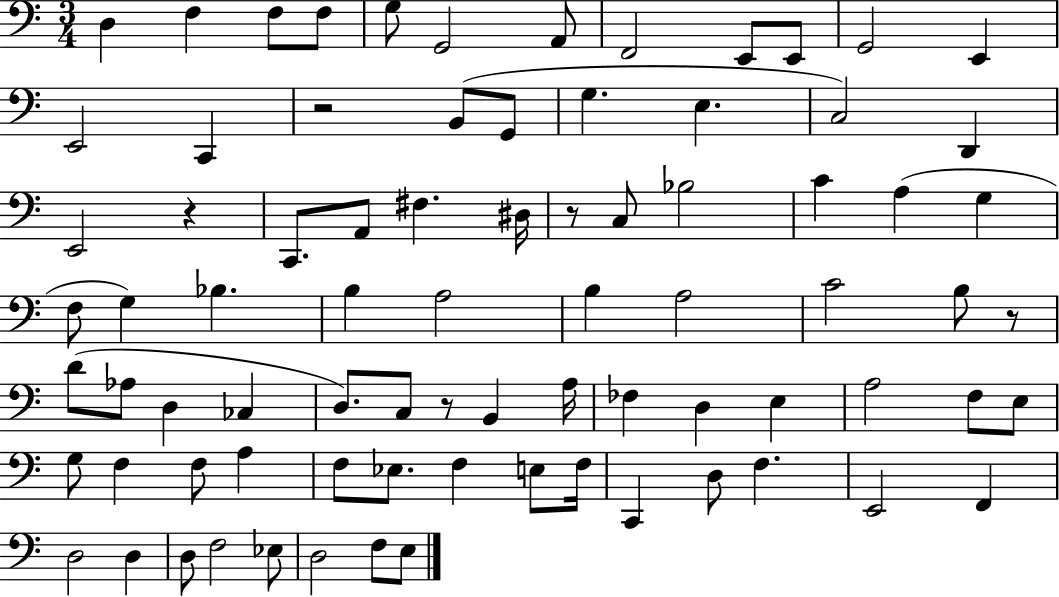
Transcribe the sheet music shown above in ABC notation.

X:1
T:
M:3/4
L:1/8
K:C clef=bass
D,2 F,2 F, F, | G, G,,4 A,, | F,,4 E,, E,, | G,,4 E,,2 |
E,,4 C,,2 | z4 (B,, G,, | G,3 E,3 | C,4) D,,2 |
E,,4 z2 | C,,3/2 A,, ^F,3 ^D,/2 | z C, _B,4 | C2 (A,2 G,2 |
F, G,2) _B,3 | B,2 A,4 | B,2 A,4 | C4 B, z |
(D _A, D,2 _C,2 | D,3/2) C, z B,,2 A,/2 | _F,2 D,2 E,2 | A,4 F, E, |
G, F,2 F, A,2 | F, _E,3/2 F,2 =E, F,/2 | C,,2 D, F,3 | E,,4 F,,2 |
D,4 D,2 | D, F,4 _E, | D,4 F, E, |]